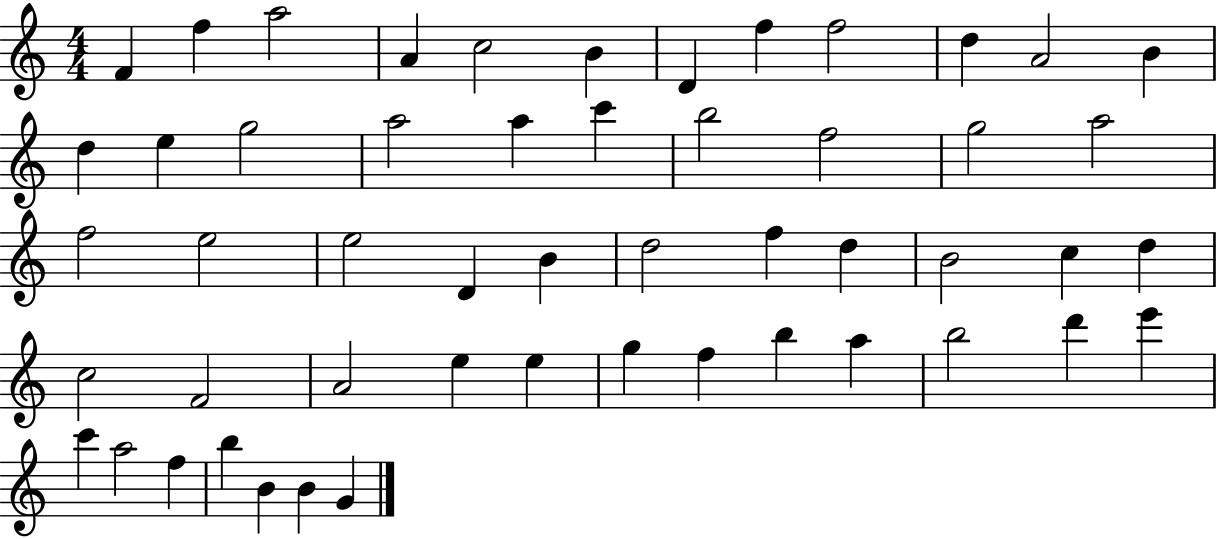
{
  \clef treble
  \numericTimeSignature
  \time 4/4
  \key c \major
  f'4 f''4 a''2 | a'4 c''2 b'4 | d'4 f''4 f''2 | d''4 a'2 b'4 | \break d''4 e''4 g''2 | a''2 a''4 c'''4 | b''2 f''2 | g''2 a''2 | \break f''2 e''2 | e''2 d'4 b'4 | d''2 f''4 d''4 | b'2 c''4 d''4 | \break c''2 f'2 | a'2 e''4 e''4 | g''4 f''4 b''4 a''4 | b''2 d'''4 e'''4 | \break c'''4 a''2 f''4 | b''4 b'4 b'4 g'4 | \bar "|."
}